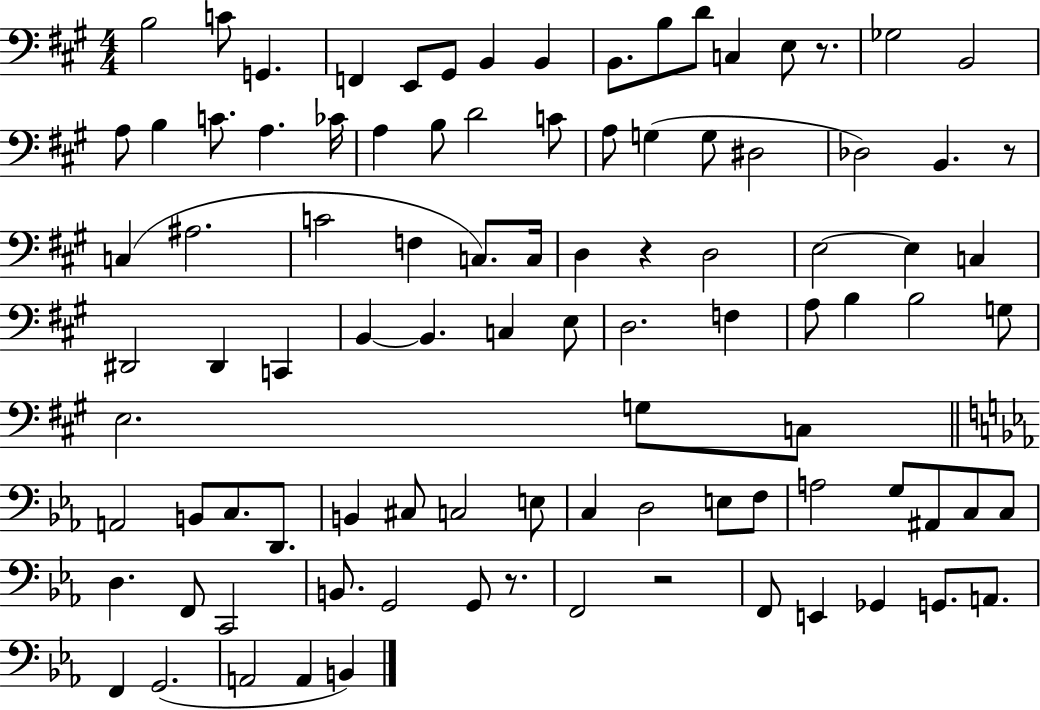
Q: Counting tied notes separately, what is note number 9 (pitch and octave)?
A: B2